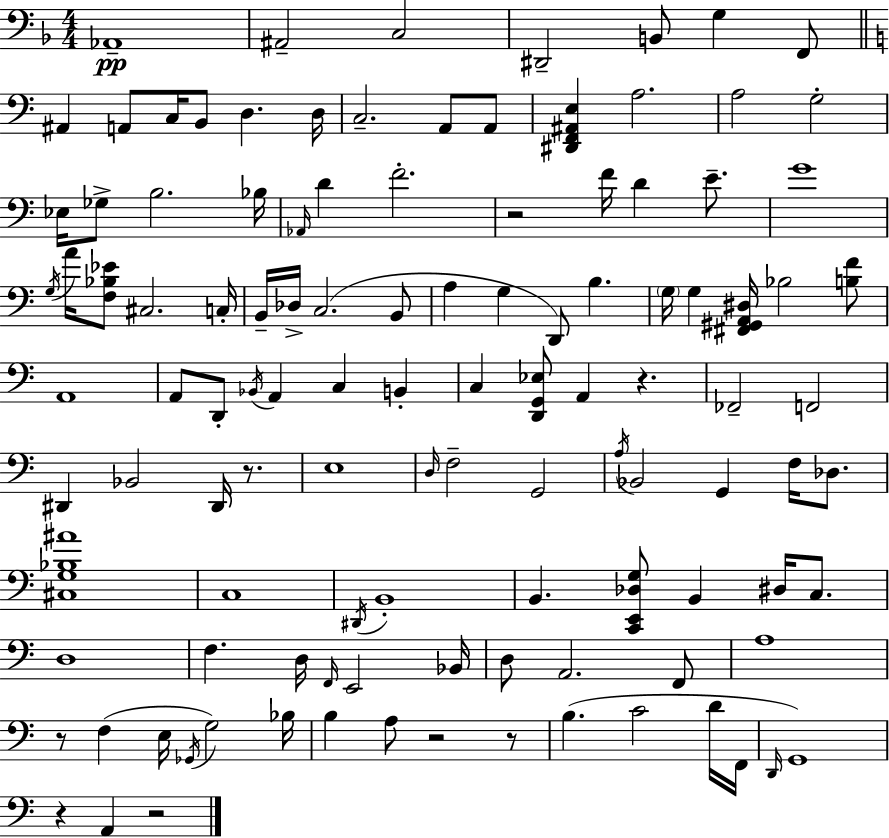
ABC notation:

X:1
T:
M:4/4
L:1/8
K:F clef=bass
!pp!!tenuto!_A,,8 | !tenuto!^A,,4 C,4 | !tenuto!^D,,4 =B,, G,2 F,, ||
K:C clef=bass
^A,,2 =A,, C,/2 B,, D,3 D,/2 | !tenuto!C,6 A,, A,, | [^D,,F,,^A,,E,]2 =A,6 | A,4 .G,4 |
_E,/2 !accent!_G, B,6 _B,/2 | {_A,,/2} D2 .F6 | z4 F/2 D2 !tenuto!E3/2 | G8 |
{/G,/2} A/2 [F,_B,_E] ^C,6 .=C,/2 | !tenuto!B,,/2 !accent!_D,/2 (C,6 B,, | A,2 G,2 D,,) B,3 | G,/2 G,2 [^F,,^G,,A,,^D,]/2 _B,4 [=B,=F] |
A,,8 | A,, .D,, {/_B,,/2} A,,2 C,2 .=B,,2 | C,2 [D,,G,,_E,] A,,2 z3 | !tenuto!_F,,4 =F,,4 |
^D,,2 _B,,4 ^D,,/2 z3/2 | E,8 | {D,/2} !tenuto!F,4 G,,4 | {/A,/2} _B,,4 G,,2 F,/2 _D,3/2 |
[^C,G,_B,^A]8 | C,8 | {/^D,,/2} .B,,8 | B,,3 [C,,E,,_D,G,] B,,2 ^D,/2 C,3/2 |
D,8 | F,3 D,/2 {F,,/2} E,,4 _B,,/2 | D, A,,6 F,, | A,8 |
z (F,2 E,/2 {/_G,,/2} =G,4) _B,/2 | B,2 A, z4 z | (B,3 C4 D/2 F,,/2 | {D,,/2} G,,8) |
z2 A,,2 z4 |]